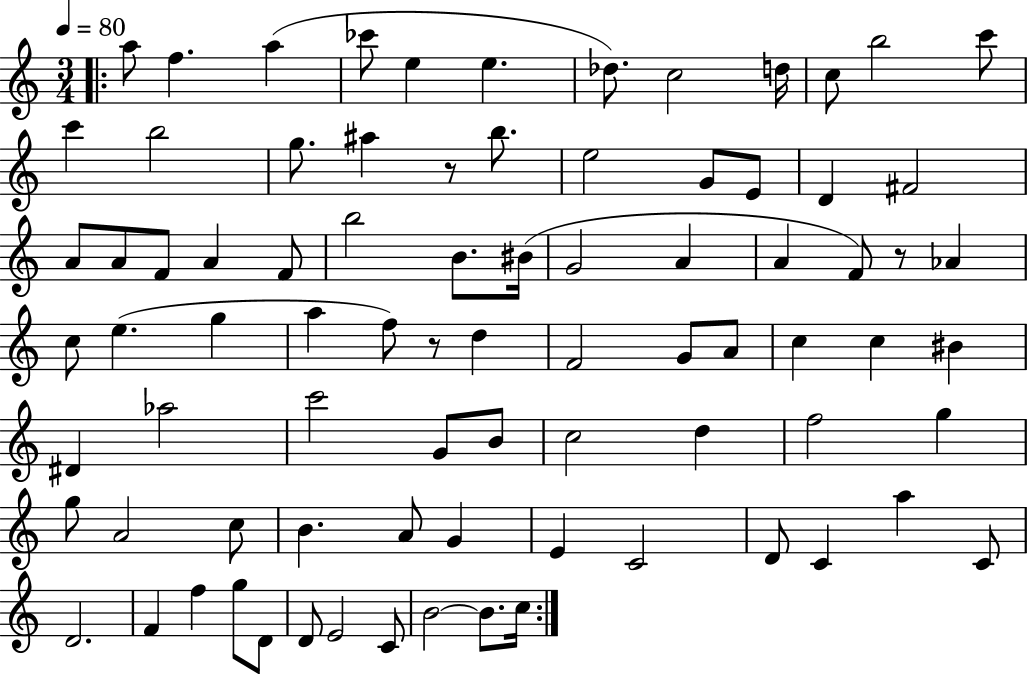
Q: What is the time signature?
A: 3/4